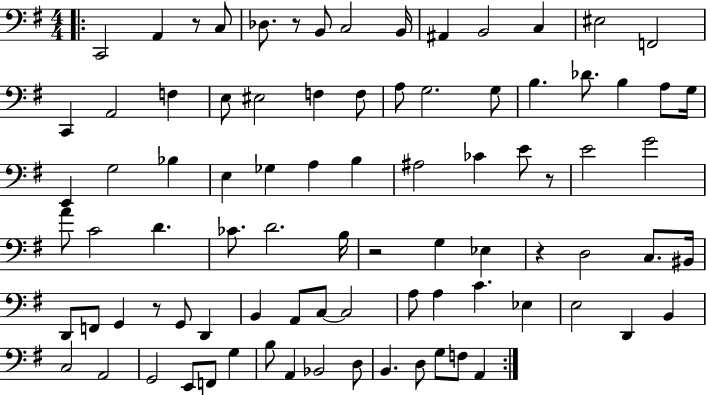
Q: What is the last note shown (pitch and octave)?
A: A2